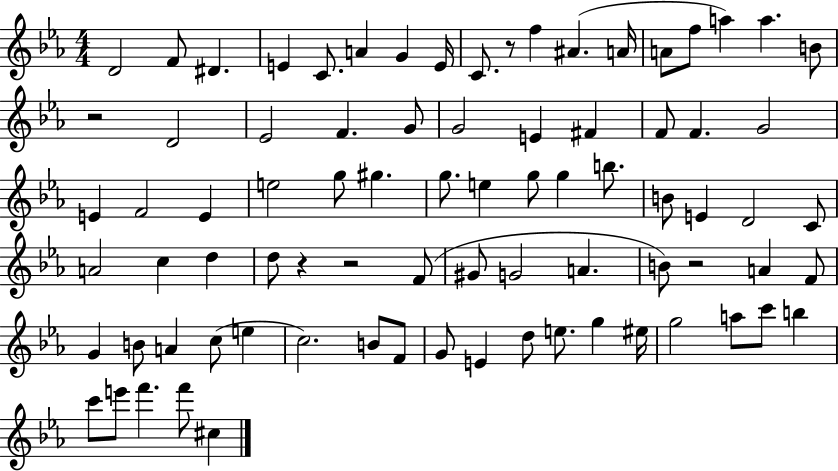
{
  \clef treble
  \numericTimeSignature
  \time 4/4
  \key ees \major
  d'2 f'8 dis'4. | e'4 c'8. a'4 g'4 e'16 | c'8. r8 f''4 ais'4.( a'16 | a'8 f''8 a''4) a''4. b'8 | \break r2 d'2 | ees'2 f'4. g'8 | g'2 e'4 fis'4 | f'8 f'4. g'2 | \break e'4 f'2 e'4 | e''2 g''8 gis''4. | g''8. e''4 g''8 g''4 b''8. | b'8 e'4 d'2 c'8 | \break a'2 c''4 d''4 | d''8 r4 r2 f'8( | gis'8 g'2 a'4. | b'8) r2 a'4 f'8 | \break g'4 b'8 a'4 c''8( e''4 | c''2.) b'8 f'8 | g'8 e'4 d''8 e''8. g''4 eis''16 | g''2 a''8 c'''8 b''4 | \break c'''8 e'''8 f'''4. f'''8 cis''4 | \bar "|."
}